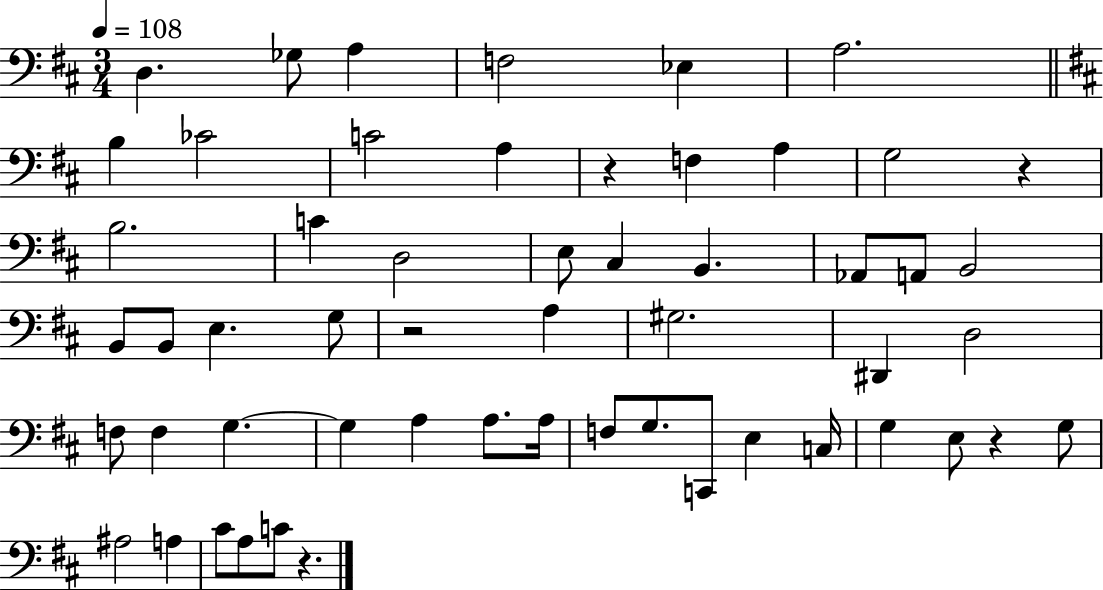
X:1
T:
M:3/4
L:1/8
Q:1/4=108
K:D clef=bass
D,3 _G, A,2 | =F,4 _E,2 | A,6 ||
K:D clef=bass
B,2 _C4 | =C4 A,2 | z2 =F,2 A,2 | G,4 z2 |
B,6 | =C2 D,4 | E, C,2 B,,3 | _A,, =A,, B,,4 |
B,, B,, E,3 G, | z4 A,2 | ^G,6 | ^D,,2 =D,4 |
=F, =F,2 G,3- | G,2 A,2 A,3/2 A,/2 | =F, G,3/2 =C,, E,2 =C,/2 | G,2 E, z2 G, |
^A,4 =A,2 | C A, =C z3 |]